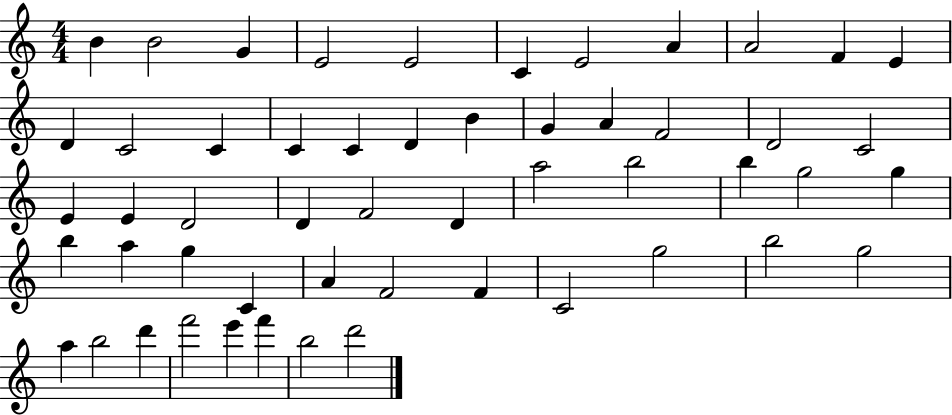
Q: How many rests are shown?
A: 0